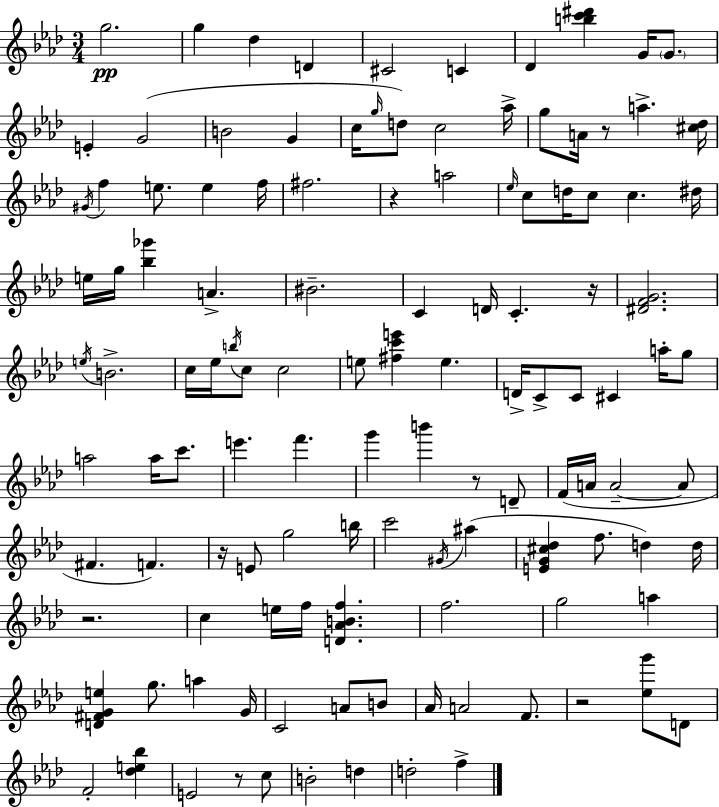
G5/h. G5/q Db5/q D4/q C#4/h C4/q Db4/q [B5,C6,D#6]/q G4/s G4/e. E4/q G4/h B4/h G4/q C5/s {G5/s} D5/e C5/h Ab5/s G5/e A4/s R/e A5/q. [C#5,Db5]/s {G#4/s} F5/q E5/e. E5/q F5/s F#5/h. R/q A5/h {Eb5/s} C5/e D5/s C5/e C5/q. D#5/s E5/s G5/s [Bb5,Gb6]/q A4/q. B#4/h. C4/q D4/s C4/q. R/s [D#4,F4,G4]/h. {E5/s} B4/h. C5/s Eb5/s {B5/s} C5/e C5/h E5/e [F#5,C6,E6]/q E5/q. D4/s C4/e C4/e C#4/q A5/s G5/e A5/h A5/s C6/e. E6/q. F6/q. G6/q B6/q R/e D4/e F4/s A4/s A4/h A4/e F#4/q. F4/q. R/s E4/e G5/h B5/s C6/h {G#4/s} A#5/q [E4,G4,C#5,Db5]/q F5/e. D5/q D5/s R/h. C5/q E5/s F5/s [D4,Ab4,B4,F5]/q. F5/h. G5/h A5/q [D4,F#4,G4,E5]/q G5/e. A5/q G4/s C4/h A4/e B4/e Ab4/s A4/h F4/e. R/h [Eb5,G6]/e D4/e F4/h [Db5,E5,Bb5]/q E4/h R/e C5/e B4/h D5/q D5/h F5/q